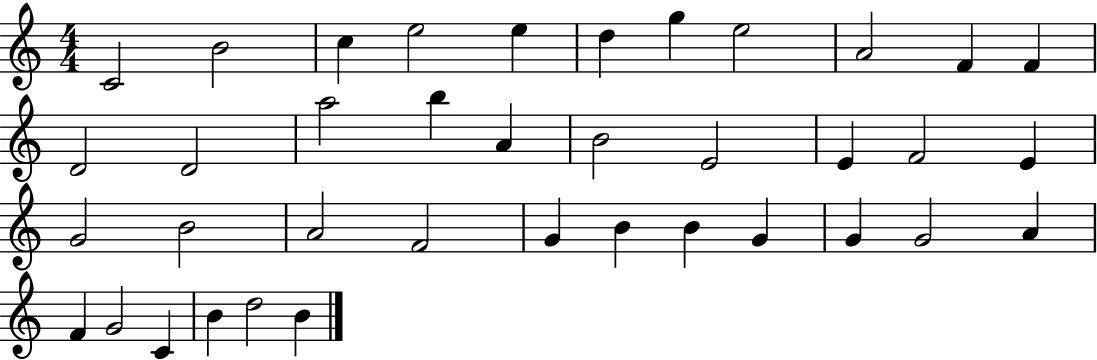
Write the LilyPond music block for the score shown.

{
  \clef treble
  \numericTimeSignature
  \time 4/4
  \key c \major
  c'2 b'2 | c''4 e''2 e''4 | d''4 g''4 e''2 | a'2 f'4 f'4 | \break d'2 d'2 | a''2 b''4 a'4 | b'2 e'2 | e'4 f'2 e'4 | \break g'2 b'2 | a'2 f'2 | g'4 b'4 b'4 g'4 | g'4 g'2 a'4 | \break f'4 g'2 c'4 | b'4 d''2 b'4 | \bar "|."
}